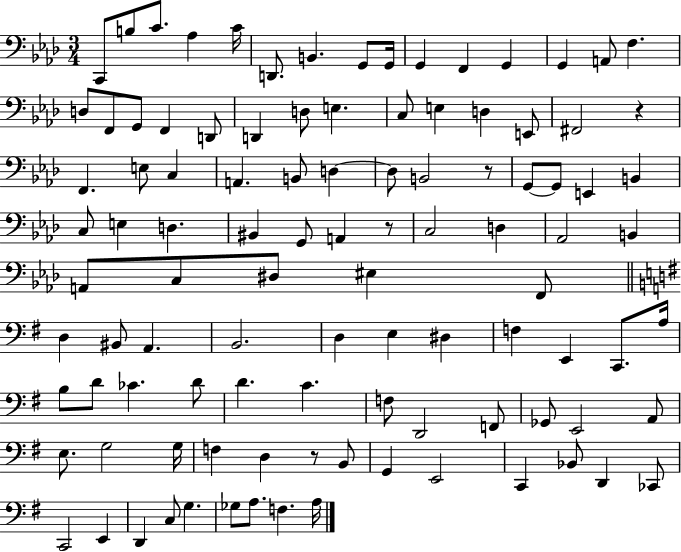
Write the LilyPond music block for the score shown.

{
  \clef bass
  \numericTimeSignature
  \time 3/4
  \key aes \major
  c,8 b8 c'8. aes4 c'16 | d,8. b,4. g,8 g,16 | g,4 f,4 g,4 | g,4 a,8 f4. | \break d8 f,8 g,8 f,4 d,8 | d,4 d8 e4. | c8 e4 d4 e,8 | fis,2 r4 | \break f,4. e8 c4 | a,4. b,8 d4~ | d8 b,2 r8 | g,8~ g,8 e,4 b,4 | \break c8 e4 d4. | bis,4 g,8 a,4 r8 | c2 d4 | aes,2 b,4 | \break a,8 c8 dis8 eis4 f,8 | \bar "||" \break \key g \major d4 bis,8 a,4. | b,2. | d4 e4 dis4 | f4 e,4 c,8. a16 | \break b8 d'8 ces'4. d'8 | d'4. c'4. | f8 d,2 f,8 | ges,8 e,2 a,8 | \break e8. g2 g16 | f4 d4 r8 b,8 | g,4 e,2 | c,4 bes,8 d,4 ces,8 | \break c,2 e,4 | d,4 c8 g4. | ges8 a8. f4. a16 | \bar "|."
}